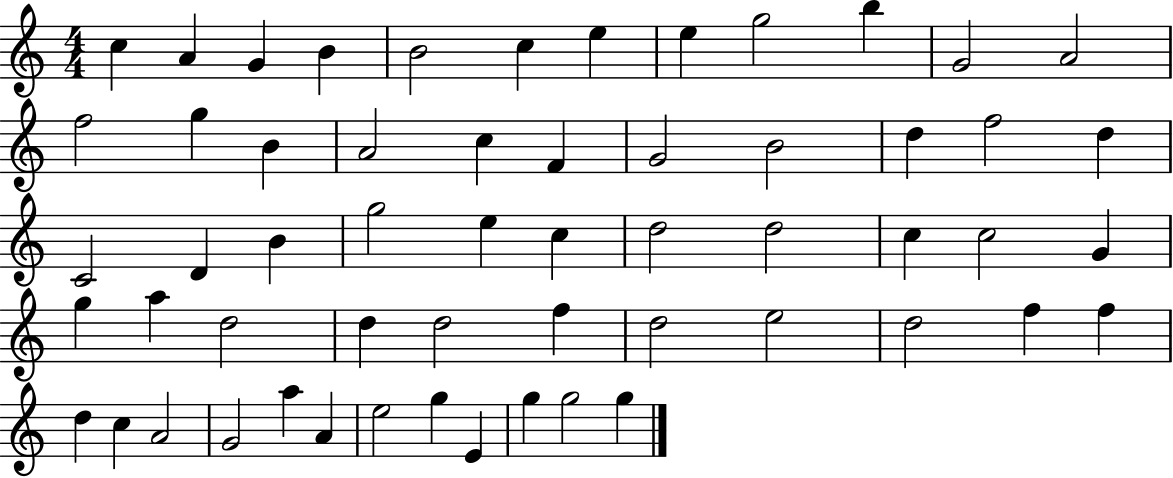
{
  \clef treble
  \numericTimeSignature
  \time 4/4
  \key c \major
  c''4 a'4 g'4 b'4 | b'2 c''4 e''4 | e''4 g''2 b''4 | g'2 a'2 | \break f''2 g''4 b'4 | a'2 c''4 f'4 | g'2 b'2 | d''4 f''2 d''4 | \break c'2 d'4 b'4 | g''2 e''4 c''4 | d''2 d''2 | c''4 c''2 g'4 | \break g''4 a''4 d''2 | d''4 d''2 f''4 | d''2 e''2 | d''2 f''4 f''4 | \break d''4 c''4 a'2 | g'2 a''4 a'4 | e''2 g''4 e'4 | g''4 g''2 g''4 | \break \bar "|."
}